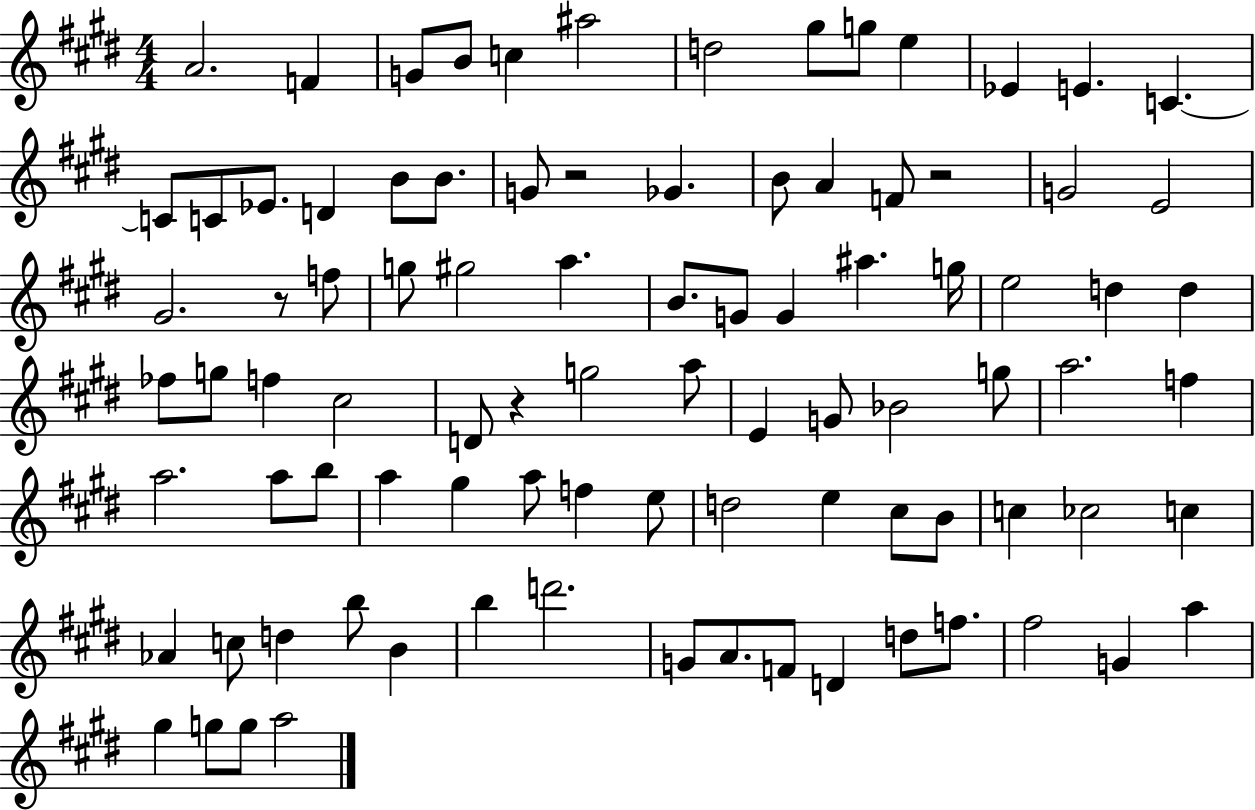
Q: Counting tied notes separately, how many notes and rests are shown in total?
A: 91